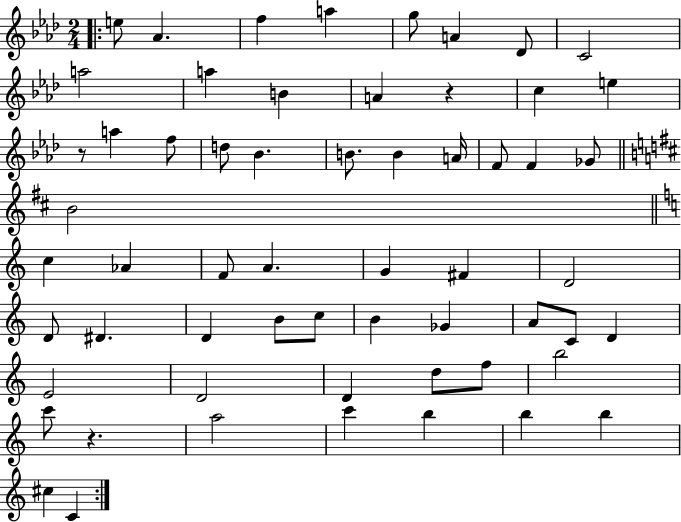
{
  \clef treble
  \numericTimeSignature
  \time 2/4
  \key aes \major
  \repeat volta 2 { \bar ".|:" e''8 aes'4. | f''4 a''4 | g''8 a'4 des'8 | c'2 | \break a''2 | a''4 b'4 | a'4 r4 | c''4 e''4 | \break r8 a''4 f''8 | d''8 bes'4. | b'8. b'4 a'16 | f'8 f'4 ges'8 | \break \bar "||" \break \key d \major b'2 | \bar "||" \break \key c \major c''4 aes'4 | f'8 a'4. | g'4 fis'4 | d'2 | \break d'8 dis'4. | d'4 b'8 c''8 | b'4 ges'4 | a'8 c'8 d'4 | \break e'2 | d'2 | d'4 d''8 f''8 | b''2 | \break c'''8 r4. | a''2 | c'''4 b''4 | b''4 b''4 | \break cis''4 c'4 | }
}